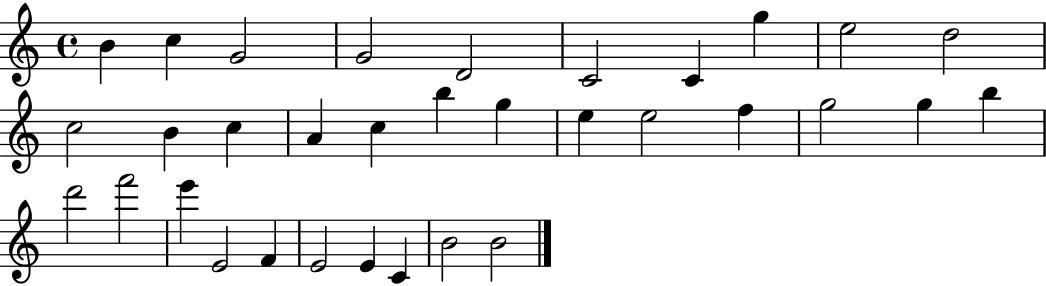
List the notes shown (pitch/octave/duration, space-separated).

B4/q C5/q G4/h G4/h D4/h C4/h C4/q G5/q E5/h D5/h C5/h B4/q C5/q A4/q C5/q B5/q G5/q E5/q E5/h F5/q G5/h G5/q B5/q D6/h F6/h E6/q E4/h F4/q E4/h E4/q C4/q B4/h B4/h